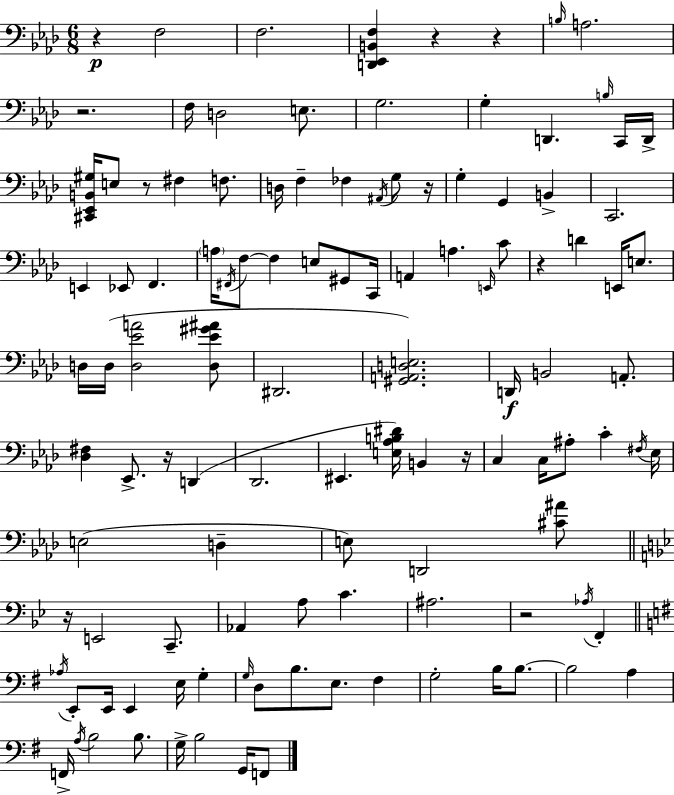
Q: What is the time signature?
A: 6/8